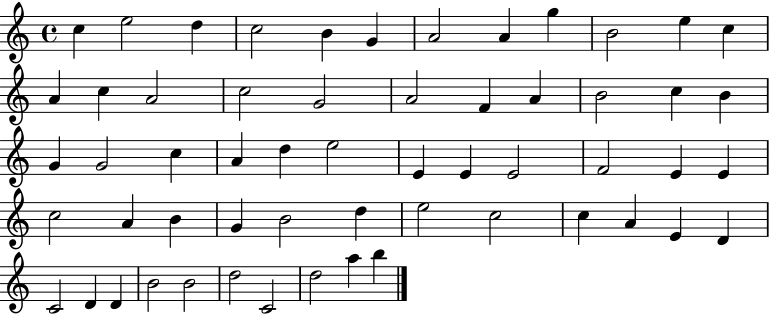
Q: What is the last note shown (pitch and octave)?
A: B5